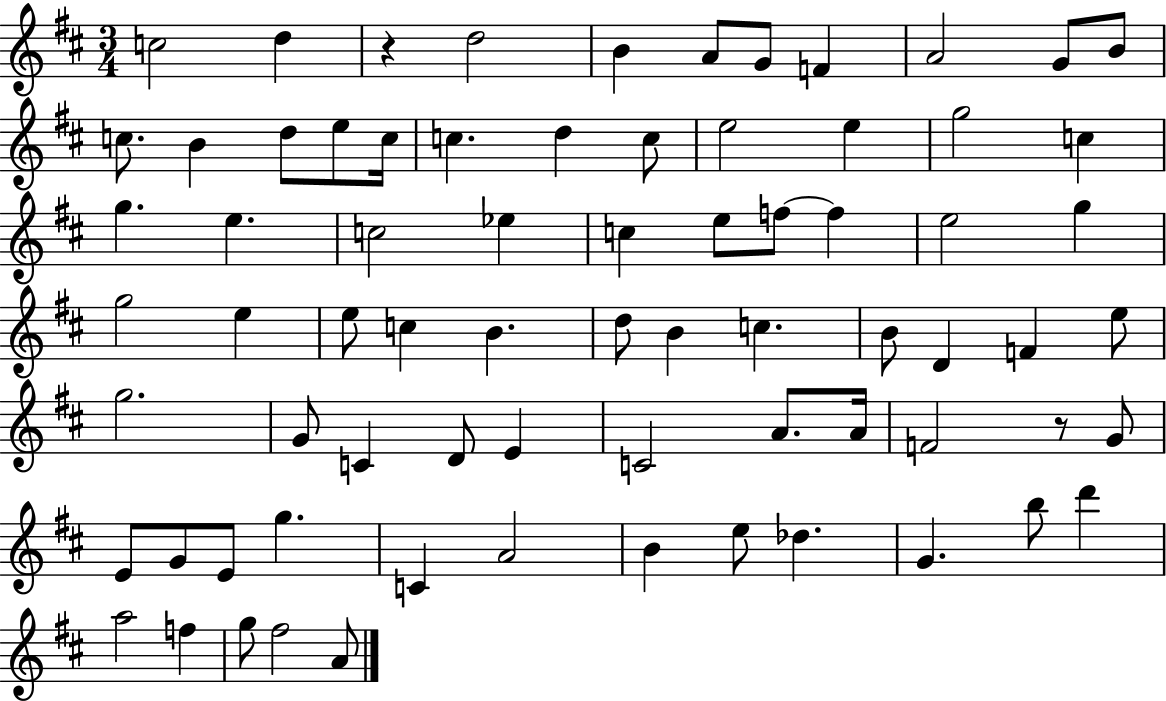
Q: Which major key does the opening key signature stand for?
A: D major